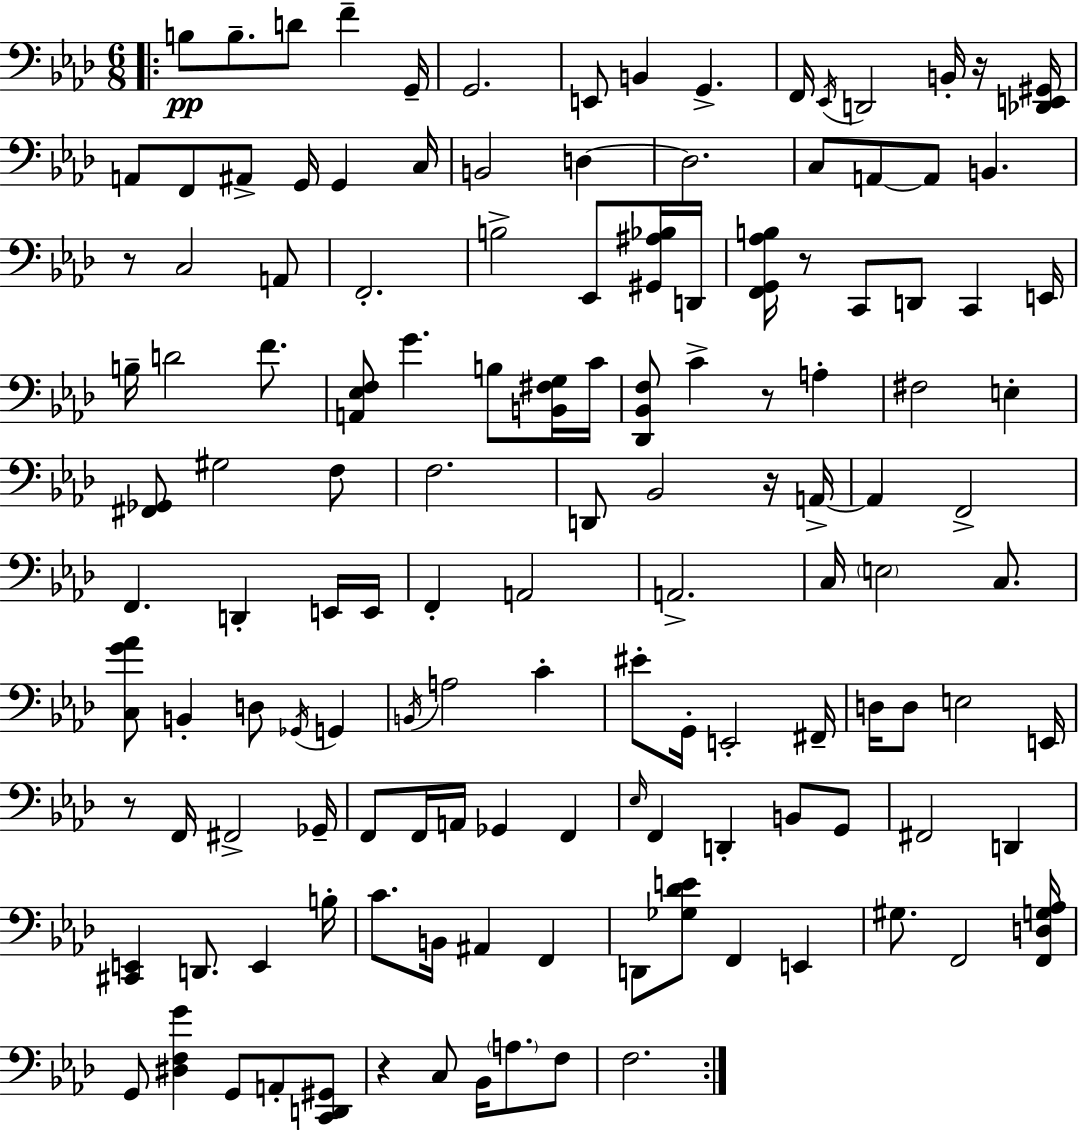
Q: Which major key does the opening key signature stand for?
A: Ab major